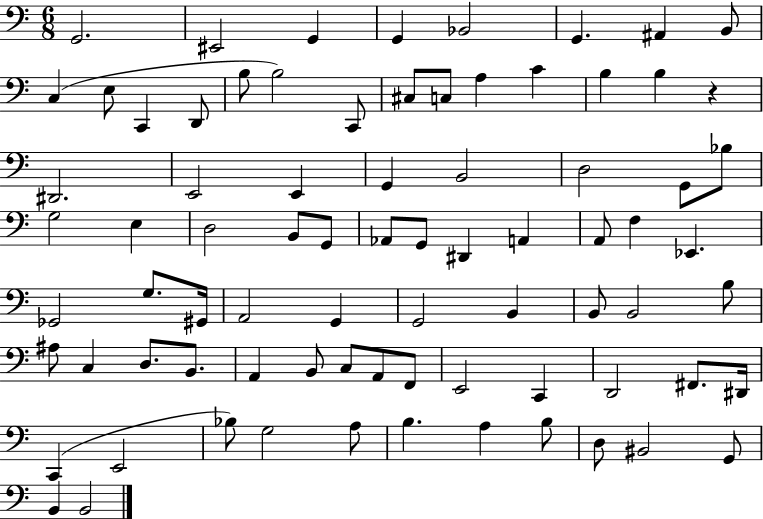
G2/h. E#2/h G2/q G2/q Bb2/h G2/q. A#2/q B2/e C3/q E3/e C2/q D2/e B3/e B3/h C2/e C#3/e C3/e A3/q C4/q B3/q B3/q R/q D#2/h. E2/h E2/q G2/q B2/h D3/h G2/e Bb3/e G3/h E3/q D3/h B2/e G2/e Ab2/e G2/e D#2/q A2/q A2/e F3/q Eb2/q. Gb2/h G3/e. G#2/s A2/h G2/q G2/h B2/q B2/e B2/h B3/e A#3/e C3/q D3/e. B2/e. A2/q B2/e C3/e A2/e F2/e E2/h C2/q D2/h F#2/e. D#2/s C2/q E2/h Bb3/e G3/h A3/e B3/q. A3/q B3/e D3/e B#2/h G2/e B2/q B2/h